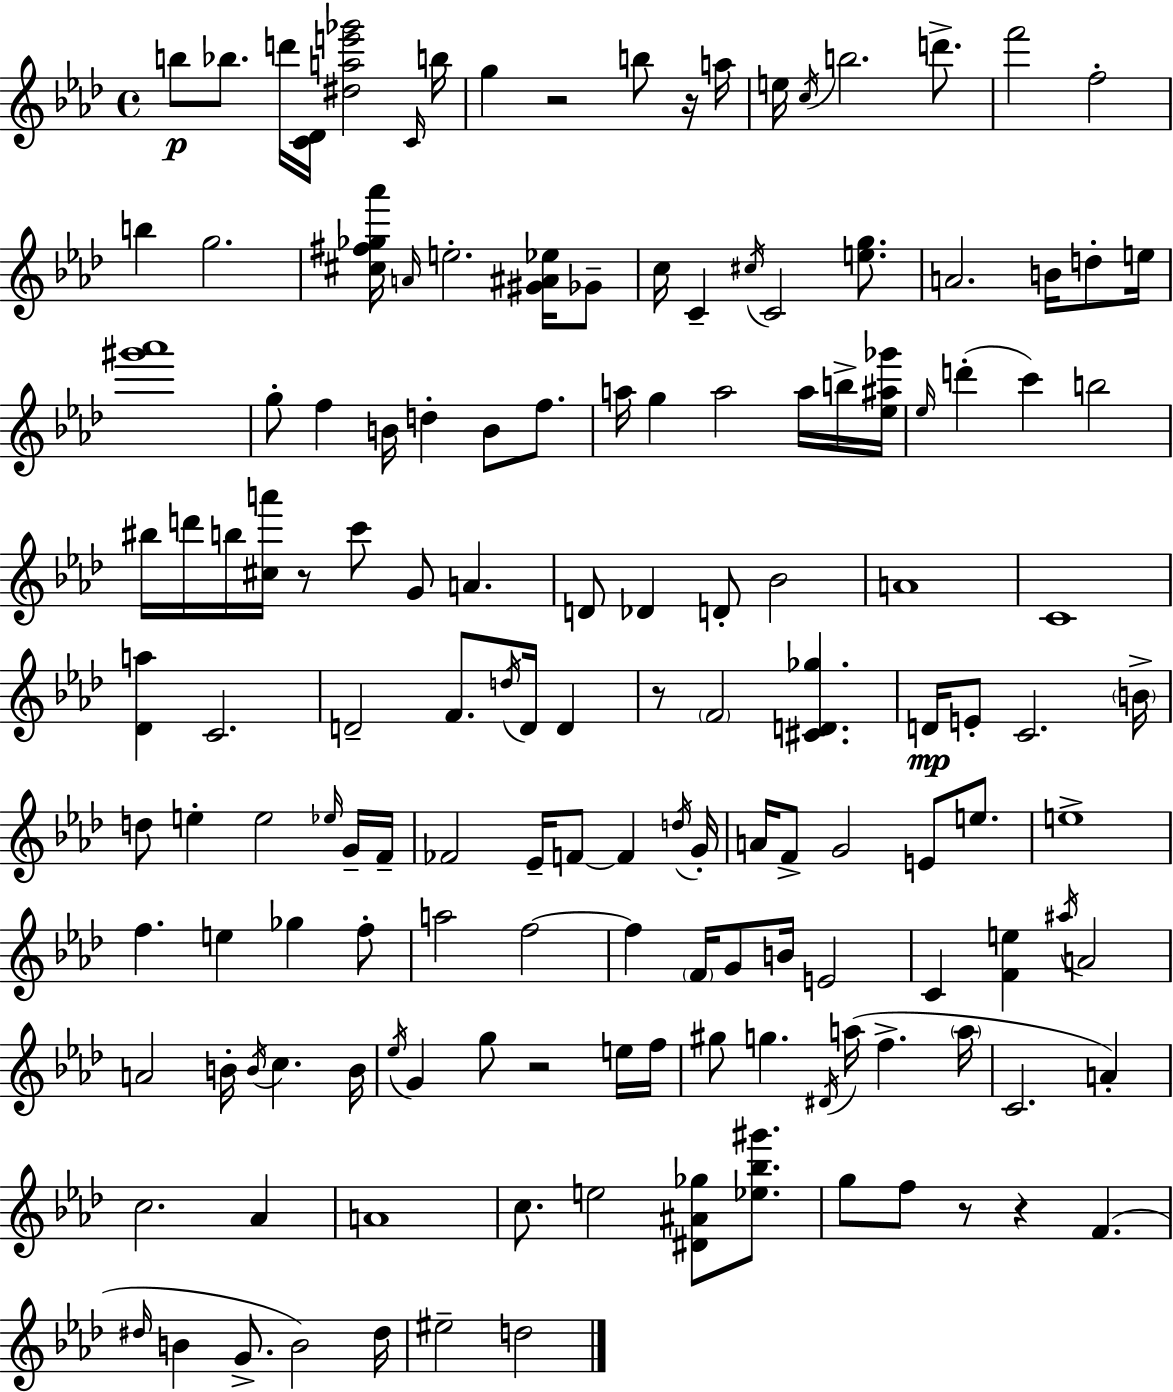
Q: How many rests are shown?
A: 7